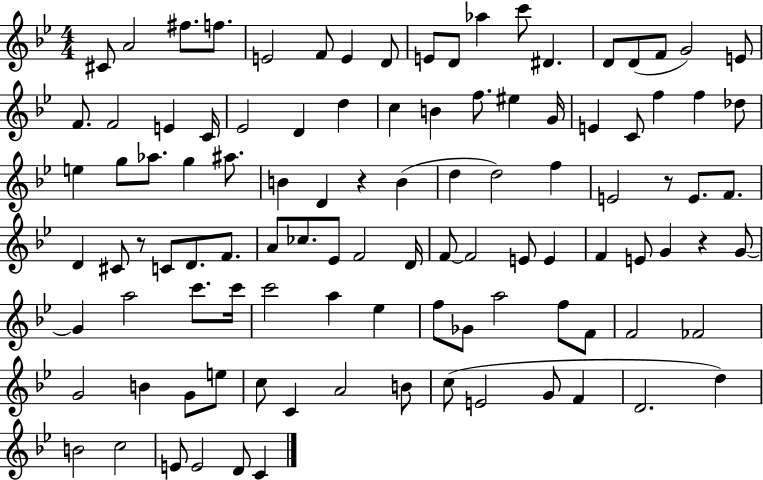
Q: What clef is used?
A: treble